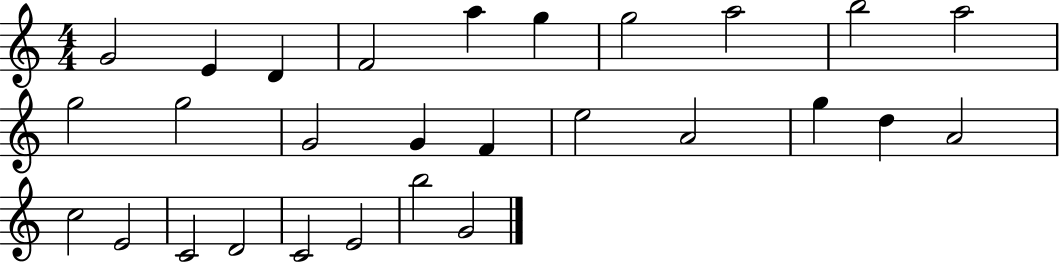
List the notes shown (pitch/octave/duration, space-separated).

G4/h E4/q D4/q F4/h A5/q G5/q G5/h A5/h B5/h A5/h G5/h G5/h G4/h G4/q F4/q E5/h A4/h G5/q D5/q A4/h C5/h E4/h C4/h D4/h C4/h E4/h B5/h G4/h